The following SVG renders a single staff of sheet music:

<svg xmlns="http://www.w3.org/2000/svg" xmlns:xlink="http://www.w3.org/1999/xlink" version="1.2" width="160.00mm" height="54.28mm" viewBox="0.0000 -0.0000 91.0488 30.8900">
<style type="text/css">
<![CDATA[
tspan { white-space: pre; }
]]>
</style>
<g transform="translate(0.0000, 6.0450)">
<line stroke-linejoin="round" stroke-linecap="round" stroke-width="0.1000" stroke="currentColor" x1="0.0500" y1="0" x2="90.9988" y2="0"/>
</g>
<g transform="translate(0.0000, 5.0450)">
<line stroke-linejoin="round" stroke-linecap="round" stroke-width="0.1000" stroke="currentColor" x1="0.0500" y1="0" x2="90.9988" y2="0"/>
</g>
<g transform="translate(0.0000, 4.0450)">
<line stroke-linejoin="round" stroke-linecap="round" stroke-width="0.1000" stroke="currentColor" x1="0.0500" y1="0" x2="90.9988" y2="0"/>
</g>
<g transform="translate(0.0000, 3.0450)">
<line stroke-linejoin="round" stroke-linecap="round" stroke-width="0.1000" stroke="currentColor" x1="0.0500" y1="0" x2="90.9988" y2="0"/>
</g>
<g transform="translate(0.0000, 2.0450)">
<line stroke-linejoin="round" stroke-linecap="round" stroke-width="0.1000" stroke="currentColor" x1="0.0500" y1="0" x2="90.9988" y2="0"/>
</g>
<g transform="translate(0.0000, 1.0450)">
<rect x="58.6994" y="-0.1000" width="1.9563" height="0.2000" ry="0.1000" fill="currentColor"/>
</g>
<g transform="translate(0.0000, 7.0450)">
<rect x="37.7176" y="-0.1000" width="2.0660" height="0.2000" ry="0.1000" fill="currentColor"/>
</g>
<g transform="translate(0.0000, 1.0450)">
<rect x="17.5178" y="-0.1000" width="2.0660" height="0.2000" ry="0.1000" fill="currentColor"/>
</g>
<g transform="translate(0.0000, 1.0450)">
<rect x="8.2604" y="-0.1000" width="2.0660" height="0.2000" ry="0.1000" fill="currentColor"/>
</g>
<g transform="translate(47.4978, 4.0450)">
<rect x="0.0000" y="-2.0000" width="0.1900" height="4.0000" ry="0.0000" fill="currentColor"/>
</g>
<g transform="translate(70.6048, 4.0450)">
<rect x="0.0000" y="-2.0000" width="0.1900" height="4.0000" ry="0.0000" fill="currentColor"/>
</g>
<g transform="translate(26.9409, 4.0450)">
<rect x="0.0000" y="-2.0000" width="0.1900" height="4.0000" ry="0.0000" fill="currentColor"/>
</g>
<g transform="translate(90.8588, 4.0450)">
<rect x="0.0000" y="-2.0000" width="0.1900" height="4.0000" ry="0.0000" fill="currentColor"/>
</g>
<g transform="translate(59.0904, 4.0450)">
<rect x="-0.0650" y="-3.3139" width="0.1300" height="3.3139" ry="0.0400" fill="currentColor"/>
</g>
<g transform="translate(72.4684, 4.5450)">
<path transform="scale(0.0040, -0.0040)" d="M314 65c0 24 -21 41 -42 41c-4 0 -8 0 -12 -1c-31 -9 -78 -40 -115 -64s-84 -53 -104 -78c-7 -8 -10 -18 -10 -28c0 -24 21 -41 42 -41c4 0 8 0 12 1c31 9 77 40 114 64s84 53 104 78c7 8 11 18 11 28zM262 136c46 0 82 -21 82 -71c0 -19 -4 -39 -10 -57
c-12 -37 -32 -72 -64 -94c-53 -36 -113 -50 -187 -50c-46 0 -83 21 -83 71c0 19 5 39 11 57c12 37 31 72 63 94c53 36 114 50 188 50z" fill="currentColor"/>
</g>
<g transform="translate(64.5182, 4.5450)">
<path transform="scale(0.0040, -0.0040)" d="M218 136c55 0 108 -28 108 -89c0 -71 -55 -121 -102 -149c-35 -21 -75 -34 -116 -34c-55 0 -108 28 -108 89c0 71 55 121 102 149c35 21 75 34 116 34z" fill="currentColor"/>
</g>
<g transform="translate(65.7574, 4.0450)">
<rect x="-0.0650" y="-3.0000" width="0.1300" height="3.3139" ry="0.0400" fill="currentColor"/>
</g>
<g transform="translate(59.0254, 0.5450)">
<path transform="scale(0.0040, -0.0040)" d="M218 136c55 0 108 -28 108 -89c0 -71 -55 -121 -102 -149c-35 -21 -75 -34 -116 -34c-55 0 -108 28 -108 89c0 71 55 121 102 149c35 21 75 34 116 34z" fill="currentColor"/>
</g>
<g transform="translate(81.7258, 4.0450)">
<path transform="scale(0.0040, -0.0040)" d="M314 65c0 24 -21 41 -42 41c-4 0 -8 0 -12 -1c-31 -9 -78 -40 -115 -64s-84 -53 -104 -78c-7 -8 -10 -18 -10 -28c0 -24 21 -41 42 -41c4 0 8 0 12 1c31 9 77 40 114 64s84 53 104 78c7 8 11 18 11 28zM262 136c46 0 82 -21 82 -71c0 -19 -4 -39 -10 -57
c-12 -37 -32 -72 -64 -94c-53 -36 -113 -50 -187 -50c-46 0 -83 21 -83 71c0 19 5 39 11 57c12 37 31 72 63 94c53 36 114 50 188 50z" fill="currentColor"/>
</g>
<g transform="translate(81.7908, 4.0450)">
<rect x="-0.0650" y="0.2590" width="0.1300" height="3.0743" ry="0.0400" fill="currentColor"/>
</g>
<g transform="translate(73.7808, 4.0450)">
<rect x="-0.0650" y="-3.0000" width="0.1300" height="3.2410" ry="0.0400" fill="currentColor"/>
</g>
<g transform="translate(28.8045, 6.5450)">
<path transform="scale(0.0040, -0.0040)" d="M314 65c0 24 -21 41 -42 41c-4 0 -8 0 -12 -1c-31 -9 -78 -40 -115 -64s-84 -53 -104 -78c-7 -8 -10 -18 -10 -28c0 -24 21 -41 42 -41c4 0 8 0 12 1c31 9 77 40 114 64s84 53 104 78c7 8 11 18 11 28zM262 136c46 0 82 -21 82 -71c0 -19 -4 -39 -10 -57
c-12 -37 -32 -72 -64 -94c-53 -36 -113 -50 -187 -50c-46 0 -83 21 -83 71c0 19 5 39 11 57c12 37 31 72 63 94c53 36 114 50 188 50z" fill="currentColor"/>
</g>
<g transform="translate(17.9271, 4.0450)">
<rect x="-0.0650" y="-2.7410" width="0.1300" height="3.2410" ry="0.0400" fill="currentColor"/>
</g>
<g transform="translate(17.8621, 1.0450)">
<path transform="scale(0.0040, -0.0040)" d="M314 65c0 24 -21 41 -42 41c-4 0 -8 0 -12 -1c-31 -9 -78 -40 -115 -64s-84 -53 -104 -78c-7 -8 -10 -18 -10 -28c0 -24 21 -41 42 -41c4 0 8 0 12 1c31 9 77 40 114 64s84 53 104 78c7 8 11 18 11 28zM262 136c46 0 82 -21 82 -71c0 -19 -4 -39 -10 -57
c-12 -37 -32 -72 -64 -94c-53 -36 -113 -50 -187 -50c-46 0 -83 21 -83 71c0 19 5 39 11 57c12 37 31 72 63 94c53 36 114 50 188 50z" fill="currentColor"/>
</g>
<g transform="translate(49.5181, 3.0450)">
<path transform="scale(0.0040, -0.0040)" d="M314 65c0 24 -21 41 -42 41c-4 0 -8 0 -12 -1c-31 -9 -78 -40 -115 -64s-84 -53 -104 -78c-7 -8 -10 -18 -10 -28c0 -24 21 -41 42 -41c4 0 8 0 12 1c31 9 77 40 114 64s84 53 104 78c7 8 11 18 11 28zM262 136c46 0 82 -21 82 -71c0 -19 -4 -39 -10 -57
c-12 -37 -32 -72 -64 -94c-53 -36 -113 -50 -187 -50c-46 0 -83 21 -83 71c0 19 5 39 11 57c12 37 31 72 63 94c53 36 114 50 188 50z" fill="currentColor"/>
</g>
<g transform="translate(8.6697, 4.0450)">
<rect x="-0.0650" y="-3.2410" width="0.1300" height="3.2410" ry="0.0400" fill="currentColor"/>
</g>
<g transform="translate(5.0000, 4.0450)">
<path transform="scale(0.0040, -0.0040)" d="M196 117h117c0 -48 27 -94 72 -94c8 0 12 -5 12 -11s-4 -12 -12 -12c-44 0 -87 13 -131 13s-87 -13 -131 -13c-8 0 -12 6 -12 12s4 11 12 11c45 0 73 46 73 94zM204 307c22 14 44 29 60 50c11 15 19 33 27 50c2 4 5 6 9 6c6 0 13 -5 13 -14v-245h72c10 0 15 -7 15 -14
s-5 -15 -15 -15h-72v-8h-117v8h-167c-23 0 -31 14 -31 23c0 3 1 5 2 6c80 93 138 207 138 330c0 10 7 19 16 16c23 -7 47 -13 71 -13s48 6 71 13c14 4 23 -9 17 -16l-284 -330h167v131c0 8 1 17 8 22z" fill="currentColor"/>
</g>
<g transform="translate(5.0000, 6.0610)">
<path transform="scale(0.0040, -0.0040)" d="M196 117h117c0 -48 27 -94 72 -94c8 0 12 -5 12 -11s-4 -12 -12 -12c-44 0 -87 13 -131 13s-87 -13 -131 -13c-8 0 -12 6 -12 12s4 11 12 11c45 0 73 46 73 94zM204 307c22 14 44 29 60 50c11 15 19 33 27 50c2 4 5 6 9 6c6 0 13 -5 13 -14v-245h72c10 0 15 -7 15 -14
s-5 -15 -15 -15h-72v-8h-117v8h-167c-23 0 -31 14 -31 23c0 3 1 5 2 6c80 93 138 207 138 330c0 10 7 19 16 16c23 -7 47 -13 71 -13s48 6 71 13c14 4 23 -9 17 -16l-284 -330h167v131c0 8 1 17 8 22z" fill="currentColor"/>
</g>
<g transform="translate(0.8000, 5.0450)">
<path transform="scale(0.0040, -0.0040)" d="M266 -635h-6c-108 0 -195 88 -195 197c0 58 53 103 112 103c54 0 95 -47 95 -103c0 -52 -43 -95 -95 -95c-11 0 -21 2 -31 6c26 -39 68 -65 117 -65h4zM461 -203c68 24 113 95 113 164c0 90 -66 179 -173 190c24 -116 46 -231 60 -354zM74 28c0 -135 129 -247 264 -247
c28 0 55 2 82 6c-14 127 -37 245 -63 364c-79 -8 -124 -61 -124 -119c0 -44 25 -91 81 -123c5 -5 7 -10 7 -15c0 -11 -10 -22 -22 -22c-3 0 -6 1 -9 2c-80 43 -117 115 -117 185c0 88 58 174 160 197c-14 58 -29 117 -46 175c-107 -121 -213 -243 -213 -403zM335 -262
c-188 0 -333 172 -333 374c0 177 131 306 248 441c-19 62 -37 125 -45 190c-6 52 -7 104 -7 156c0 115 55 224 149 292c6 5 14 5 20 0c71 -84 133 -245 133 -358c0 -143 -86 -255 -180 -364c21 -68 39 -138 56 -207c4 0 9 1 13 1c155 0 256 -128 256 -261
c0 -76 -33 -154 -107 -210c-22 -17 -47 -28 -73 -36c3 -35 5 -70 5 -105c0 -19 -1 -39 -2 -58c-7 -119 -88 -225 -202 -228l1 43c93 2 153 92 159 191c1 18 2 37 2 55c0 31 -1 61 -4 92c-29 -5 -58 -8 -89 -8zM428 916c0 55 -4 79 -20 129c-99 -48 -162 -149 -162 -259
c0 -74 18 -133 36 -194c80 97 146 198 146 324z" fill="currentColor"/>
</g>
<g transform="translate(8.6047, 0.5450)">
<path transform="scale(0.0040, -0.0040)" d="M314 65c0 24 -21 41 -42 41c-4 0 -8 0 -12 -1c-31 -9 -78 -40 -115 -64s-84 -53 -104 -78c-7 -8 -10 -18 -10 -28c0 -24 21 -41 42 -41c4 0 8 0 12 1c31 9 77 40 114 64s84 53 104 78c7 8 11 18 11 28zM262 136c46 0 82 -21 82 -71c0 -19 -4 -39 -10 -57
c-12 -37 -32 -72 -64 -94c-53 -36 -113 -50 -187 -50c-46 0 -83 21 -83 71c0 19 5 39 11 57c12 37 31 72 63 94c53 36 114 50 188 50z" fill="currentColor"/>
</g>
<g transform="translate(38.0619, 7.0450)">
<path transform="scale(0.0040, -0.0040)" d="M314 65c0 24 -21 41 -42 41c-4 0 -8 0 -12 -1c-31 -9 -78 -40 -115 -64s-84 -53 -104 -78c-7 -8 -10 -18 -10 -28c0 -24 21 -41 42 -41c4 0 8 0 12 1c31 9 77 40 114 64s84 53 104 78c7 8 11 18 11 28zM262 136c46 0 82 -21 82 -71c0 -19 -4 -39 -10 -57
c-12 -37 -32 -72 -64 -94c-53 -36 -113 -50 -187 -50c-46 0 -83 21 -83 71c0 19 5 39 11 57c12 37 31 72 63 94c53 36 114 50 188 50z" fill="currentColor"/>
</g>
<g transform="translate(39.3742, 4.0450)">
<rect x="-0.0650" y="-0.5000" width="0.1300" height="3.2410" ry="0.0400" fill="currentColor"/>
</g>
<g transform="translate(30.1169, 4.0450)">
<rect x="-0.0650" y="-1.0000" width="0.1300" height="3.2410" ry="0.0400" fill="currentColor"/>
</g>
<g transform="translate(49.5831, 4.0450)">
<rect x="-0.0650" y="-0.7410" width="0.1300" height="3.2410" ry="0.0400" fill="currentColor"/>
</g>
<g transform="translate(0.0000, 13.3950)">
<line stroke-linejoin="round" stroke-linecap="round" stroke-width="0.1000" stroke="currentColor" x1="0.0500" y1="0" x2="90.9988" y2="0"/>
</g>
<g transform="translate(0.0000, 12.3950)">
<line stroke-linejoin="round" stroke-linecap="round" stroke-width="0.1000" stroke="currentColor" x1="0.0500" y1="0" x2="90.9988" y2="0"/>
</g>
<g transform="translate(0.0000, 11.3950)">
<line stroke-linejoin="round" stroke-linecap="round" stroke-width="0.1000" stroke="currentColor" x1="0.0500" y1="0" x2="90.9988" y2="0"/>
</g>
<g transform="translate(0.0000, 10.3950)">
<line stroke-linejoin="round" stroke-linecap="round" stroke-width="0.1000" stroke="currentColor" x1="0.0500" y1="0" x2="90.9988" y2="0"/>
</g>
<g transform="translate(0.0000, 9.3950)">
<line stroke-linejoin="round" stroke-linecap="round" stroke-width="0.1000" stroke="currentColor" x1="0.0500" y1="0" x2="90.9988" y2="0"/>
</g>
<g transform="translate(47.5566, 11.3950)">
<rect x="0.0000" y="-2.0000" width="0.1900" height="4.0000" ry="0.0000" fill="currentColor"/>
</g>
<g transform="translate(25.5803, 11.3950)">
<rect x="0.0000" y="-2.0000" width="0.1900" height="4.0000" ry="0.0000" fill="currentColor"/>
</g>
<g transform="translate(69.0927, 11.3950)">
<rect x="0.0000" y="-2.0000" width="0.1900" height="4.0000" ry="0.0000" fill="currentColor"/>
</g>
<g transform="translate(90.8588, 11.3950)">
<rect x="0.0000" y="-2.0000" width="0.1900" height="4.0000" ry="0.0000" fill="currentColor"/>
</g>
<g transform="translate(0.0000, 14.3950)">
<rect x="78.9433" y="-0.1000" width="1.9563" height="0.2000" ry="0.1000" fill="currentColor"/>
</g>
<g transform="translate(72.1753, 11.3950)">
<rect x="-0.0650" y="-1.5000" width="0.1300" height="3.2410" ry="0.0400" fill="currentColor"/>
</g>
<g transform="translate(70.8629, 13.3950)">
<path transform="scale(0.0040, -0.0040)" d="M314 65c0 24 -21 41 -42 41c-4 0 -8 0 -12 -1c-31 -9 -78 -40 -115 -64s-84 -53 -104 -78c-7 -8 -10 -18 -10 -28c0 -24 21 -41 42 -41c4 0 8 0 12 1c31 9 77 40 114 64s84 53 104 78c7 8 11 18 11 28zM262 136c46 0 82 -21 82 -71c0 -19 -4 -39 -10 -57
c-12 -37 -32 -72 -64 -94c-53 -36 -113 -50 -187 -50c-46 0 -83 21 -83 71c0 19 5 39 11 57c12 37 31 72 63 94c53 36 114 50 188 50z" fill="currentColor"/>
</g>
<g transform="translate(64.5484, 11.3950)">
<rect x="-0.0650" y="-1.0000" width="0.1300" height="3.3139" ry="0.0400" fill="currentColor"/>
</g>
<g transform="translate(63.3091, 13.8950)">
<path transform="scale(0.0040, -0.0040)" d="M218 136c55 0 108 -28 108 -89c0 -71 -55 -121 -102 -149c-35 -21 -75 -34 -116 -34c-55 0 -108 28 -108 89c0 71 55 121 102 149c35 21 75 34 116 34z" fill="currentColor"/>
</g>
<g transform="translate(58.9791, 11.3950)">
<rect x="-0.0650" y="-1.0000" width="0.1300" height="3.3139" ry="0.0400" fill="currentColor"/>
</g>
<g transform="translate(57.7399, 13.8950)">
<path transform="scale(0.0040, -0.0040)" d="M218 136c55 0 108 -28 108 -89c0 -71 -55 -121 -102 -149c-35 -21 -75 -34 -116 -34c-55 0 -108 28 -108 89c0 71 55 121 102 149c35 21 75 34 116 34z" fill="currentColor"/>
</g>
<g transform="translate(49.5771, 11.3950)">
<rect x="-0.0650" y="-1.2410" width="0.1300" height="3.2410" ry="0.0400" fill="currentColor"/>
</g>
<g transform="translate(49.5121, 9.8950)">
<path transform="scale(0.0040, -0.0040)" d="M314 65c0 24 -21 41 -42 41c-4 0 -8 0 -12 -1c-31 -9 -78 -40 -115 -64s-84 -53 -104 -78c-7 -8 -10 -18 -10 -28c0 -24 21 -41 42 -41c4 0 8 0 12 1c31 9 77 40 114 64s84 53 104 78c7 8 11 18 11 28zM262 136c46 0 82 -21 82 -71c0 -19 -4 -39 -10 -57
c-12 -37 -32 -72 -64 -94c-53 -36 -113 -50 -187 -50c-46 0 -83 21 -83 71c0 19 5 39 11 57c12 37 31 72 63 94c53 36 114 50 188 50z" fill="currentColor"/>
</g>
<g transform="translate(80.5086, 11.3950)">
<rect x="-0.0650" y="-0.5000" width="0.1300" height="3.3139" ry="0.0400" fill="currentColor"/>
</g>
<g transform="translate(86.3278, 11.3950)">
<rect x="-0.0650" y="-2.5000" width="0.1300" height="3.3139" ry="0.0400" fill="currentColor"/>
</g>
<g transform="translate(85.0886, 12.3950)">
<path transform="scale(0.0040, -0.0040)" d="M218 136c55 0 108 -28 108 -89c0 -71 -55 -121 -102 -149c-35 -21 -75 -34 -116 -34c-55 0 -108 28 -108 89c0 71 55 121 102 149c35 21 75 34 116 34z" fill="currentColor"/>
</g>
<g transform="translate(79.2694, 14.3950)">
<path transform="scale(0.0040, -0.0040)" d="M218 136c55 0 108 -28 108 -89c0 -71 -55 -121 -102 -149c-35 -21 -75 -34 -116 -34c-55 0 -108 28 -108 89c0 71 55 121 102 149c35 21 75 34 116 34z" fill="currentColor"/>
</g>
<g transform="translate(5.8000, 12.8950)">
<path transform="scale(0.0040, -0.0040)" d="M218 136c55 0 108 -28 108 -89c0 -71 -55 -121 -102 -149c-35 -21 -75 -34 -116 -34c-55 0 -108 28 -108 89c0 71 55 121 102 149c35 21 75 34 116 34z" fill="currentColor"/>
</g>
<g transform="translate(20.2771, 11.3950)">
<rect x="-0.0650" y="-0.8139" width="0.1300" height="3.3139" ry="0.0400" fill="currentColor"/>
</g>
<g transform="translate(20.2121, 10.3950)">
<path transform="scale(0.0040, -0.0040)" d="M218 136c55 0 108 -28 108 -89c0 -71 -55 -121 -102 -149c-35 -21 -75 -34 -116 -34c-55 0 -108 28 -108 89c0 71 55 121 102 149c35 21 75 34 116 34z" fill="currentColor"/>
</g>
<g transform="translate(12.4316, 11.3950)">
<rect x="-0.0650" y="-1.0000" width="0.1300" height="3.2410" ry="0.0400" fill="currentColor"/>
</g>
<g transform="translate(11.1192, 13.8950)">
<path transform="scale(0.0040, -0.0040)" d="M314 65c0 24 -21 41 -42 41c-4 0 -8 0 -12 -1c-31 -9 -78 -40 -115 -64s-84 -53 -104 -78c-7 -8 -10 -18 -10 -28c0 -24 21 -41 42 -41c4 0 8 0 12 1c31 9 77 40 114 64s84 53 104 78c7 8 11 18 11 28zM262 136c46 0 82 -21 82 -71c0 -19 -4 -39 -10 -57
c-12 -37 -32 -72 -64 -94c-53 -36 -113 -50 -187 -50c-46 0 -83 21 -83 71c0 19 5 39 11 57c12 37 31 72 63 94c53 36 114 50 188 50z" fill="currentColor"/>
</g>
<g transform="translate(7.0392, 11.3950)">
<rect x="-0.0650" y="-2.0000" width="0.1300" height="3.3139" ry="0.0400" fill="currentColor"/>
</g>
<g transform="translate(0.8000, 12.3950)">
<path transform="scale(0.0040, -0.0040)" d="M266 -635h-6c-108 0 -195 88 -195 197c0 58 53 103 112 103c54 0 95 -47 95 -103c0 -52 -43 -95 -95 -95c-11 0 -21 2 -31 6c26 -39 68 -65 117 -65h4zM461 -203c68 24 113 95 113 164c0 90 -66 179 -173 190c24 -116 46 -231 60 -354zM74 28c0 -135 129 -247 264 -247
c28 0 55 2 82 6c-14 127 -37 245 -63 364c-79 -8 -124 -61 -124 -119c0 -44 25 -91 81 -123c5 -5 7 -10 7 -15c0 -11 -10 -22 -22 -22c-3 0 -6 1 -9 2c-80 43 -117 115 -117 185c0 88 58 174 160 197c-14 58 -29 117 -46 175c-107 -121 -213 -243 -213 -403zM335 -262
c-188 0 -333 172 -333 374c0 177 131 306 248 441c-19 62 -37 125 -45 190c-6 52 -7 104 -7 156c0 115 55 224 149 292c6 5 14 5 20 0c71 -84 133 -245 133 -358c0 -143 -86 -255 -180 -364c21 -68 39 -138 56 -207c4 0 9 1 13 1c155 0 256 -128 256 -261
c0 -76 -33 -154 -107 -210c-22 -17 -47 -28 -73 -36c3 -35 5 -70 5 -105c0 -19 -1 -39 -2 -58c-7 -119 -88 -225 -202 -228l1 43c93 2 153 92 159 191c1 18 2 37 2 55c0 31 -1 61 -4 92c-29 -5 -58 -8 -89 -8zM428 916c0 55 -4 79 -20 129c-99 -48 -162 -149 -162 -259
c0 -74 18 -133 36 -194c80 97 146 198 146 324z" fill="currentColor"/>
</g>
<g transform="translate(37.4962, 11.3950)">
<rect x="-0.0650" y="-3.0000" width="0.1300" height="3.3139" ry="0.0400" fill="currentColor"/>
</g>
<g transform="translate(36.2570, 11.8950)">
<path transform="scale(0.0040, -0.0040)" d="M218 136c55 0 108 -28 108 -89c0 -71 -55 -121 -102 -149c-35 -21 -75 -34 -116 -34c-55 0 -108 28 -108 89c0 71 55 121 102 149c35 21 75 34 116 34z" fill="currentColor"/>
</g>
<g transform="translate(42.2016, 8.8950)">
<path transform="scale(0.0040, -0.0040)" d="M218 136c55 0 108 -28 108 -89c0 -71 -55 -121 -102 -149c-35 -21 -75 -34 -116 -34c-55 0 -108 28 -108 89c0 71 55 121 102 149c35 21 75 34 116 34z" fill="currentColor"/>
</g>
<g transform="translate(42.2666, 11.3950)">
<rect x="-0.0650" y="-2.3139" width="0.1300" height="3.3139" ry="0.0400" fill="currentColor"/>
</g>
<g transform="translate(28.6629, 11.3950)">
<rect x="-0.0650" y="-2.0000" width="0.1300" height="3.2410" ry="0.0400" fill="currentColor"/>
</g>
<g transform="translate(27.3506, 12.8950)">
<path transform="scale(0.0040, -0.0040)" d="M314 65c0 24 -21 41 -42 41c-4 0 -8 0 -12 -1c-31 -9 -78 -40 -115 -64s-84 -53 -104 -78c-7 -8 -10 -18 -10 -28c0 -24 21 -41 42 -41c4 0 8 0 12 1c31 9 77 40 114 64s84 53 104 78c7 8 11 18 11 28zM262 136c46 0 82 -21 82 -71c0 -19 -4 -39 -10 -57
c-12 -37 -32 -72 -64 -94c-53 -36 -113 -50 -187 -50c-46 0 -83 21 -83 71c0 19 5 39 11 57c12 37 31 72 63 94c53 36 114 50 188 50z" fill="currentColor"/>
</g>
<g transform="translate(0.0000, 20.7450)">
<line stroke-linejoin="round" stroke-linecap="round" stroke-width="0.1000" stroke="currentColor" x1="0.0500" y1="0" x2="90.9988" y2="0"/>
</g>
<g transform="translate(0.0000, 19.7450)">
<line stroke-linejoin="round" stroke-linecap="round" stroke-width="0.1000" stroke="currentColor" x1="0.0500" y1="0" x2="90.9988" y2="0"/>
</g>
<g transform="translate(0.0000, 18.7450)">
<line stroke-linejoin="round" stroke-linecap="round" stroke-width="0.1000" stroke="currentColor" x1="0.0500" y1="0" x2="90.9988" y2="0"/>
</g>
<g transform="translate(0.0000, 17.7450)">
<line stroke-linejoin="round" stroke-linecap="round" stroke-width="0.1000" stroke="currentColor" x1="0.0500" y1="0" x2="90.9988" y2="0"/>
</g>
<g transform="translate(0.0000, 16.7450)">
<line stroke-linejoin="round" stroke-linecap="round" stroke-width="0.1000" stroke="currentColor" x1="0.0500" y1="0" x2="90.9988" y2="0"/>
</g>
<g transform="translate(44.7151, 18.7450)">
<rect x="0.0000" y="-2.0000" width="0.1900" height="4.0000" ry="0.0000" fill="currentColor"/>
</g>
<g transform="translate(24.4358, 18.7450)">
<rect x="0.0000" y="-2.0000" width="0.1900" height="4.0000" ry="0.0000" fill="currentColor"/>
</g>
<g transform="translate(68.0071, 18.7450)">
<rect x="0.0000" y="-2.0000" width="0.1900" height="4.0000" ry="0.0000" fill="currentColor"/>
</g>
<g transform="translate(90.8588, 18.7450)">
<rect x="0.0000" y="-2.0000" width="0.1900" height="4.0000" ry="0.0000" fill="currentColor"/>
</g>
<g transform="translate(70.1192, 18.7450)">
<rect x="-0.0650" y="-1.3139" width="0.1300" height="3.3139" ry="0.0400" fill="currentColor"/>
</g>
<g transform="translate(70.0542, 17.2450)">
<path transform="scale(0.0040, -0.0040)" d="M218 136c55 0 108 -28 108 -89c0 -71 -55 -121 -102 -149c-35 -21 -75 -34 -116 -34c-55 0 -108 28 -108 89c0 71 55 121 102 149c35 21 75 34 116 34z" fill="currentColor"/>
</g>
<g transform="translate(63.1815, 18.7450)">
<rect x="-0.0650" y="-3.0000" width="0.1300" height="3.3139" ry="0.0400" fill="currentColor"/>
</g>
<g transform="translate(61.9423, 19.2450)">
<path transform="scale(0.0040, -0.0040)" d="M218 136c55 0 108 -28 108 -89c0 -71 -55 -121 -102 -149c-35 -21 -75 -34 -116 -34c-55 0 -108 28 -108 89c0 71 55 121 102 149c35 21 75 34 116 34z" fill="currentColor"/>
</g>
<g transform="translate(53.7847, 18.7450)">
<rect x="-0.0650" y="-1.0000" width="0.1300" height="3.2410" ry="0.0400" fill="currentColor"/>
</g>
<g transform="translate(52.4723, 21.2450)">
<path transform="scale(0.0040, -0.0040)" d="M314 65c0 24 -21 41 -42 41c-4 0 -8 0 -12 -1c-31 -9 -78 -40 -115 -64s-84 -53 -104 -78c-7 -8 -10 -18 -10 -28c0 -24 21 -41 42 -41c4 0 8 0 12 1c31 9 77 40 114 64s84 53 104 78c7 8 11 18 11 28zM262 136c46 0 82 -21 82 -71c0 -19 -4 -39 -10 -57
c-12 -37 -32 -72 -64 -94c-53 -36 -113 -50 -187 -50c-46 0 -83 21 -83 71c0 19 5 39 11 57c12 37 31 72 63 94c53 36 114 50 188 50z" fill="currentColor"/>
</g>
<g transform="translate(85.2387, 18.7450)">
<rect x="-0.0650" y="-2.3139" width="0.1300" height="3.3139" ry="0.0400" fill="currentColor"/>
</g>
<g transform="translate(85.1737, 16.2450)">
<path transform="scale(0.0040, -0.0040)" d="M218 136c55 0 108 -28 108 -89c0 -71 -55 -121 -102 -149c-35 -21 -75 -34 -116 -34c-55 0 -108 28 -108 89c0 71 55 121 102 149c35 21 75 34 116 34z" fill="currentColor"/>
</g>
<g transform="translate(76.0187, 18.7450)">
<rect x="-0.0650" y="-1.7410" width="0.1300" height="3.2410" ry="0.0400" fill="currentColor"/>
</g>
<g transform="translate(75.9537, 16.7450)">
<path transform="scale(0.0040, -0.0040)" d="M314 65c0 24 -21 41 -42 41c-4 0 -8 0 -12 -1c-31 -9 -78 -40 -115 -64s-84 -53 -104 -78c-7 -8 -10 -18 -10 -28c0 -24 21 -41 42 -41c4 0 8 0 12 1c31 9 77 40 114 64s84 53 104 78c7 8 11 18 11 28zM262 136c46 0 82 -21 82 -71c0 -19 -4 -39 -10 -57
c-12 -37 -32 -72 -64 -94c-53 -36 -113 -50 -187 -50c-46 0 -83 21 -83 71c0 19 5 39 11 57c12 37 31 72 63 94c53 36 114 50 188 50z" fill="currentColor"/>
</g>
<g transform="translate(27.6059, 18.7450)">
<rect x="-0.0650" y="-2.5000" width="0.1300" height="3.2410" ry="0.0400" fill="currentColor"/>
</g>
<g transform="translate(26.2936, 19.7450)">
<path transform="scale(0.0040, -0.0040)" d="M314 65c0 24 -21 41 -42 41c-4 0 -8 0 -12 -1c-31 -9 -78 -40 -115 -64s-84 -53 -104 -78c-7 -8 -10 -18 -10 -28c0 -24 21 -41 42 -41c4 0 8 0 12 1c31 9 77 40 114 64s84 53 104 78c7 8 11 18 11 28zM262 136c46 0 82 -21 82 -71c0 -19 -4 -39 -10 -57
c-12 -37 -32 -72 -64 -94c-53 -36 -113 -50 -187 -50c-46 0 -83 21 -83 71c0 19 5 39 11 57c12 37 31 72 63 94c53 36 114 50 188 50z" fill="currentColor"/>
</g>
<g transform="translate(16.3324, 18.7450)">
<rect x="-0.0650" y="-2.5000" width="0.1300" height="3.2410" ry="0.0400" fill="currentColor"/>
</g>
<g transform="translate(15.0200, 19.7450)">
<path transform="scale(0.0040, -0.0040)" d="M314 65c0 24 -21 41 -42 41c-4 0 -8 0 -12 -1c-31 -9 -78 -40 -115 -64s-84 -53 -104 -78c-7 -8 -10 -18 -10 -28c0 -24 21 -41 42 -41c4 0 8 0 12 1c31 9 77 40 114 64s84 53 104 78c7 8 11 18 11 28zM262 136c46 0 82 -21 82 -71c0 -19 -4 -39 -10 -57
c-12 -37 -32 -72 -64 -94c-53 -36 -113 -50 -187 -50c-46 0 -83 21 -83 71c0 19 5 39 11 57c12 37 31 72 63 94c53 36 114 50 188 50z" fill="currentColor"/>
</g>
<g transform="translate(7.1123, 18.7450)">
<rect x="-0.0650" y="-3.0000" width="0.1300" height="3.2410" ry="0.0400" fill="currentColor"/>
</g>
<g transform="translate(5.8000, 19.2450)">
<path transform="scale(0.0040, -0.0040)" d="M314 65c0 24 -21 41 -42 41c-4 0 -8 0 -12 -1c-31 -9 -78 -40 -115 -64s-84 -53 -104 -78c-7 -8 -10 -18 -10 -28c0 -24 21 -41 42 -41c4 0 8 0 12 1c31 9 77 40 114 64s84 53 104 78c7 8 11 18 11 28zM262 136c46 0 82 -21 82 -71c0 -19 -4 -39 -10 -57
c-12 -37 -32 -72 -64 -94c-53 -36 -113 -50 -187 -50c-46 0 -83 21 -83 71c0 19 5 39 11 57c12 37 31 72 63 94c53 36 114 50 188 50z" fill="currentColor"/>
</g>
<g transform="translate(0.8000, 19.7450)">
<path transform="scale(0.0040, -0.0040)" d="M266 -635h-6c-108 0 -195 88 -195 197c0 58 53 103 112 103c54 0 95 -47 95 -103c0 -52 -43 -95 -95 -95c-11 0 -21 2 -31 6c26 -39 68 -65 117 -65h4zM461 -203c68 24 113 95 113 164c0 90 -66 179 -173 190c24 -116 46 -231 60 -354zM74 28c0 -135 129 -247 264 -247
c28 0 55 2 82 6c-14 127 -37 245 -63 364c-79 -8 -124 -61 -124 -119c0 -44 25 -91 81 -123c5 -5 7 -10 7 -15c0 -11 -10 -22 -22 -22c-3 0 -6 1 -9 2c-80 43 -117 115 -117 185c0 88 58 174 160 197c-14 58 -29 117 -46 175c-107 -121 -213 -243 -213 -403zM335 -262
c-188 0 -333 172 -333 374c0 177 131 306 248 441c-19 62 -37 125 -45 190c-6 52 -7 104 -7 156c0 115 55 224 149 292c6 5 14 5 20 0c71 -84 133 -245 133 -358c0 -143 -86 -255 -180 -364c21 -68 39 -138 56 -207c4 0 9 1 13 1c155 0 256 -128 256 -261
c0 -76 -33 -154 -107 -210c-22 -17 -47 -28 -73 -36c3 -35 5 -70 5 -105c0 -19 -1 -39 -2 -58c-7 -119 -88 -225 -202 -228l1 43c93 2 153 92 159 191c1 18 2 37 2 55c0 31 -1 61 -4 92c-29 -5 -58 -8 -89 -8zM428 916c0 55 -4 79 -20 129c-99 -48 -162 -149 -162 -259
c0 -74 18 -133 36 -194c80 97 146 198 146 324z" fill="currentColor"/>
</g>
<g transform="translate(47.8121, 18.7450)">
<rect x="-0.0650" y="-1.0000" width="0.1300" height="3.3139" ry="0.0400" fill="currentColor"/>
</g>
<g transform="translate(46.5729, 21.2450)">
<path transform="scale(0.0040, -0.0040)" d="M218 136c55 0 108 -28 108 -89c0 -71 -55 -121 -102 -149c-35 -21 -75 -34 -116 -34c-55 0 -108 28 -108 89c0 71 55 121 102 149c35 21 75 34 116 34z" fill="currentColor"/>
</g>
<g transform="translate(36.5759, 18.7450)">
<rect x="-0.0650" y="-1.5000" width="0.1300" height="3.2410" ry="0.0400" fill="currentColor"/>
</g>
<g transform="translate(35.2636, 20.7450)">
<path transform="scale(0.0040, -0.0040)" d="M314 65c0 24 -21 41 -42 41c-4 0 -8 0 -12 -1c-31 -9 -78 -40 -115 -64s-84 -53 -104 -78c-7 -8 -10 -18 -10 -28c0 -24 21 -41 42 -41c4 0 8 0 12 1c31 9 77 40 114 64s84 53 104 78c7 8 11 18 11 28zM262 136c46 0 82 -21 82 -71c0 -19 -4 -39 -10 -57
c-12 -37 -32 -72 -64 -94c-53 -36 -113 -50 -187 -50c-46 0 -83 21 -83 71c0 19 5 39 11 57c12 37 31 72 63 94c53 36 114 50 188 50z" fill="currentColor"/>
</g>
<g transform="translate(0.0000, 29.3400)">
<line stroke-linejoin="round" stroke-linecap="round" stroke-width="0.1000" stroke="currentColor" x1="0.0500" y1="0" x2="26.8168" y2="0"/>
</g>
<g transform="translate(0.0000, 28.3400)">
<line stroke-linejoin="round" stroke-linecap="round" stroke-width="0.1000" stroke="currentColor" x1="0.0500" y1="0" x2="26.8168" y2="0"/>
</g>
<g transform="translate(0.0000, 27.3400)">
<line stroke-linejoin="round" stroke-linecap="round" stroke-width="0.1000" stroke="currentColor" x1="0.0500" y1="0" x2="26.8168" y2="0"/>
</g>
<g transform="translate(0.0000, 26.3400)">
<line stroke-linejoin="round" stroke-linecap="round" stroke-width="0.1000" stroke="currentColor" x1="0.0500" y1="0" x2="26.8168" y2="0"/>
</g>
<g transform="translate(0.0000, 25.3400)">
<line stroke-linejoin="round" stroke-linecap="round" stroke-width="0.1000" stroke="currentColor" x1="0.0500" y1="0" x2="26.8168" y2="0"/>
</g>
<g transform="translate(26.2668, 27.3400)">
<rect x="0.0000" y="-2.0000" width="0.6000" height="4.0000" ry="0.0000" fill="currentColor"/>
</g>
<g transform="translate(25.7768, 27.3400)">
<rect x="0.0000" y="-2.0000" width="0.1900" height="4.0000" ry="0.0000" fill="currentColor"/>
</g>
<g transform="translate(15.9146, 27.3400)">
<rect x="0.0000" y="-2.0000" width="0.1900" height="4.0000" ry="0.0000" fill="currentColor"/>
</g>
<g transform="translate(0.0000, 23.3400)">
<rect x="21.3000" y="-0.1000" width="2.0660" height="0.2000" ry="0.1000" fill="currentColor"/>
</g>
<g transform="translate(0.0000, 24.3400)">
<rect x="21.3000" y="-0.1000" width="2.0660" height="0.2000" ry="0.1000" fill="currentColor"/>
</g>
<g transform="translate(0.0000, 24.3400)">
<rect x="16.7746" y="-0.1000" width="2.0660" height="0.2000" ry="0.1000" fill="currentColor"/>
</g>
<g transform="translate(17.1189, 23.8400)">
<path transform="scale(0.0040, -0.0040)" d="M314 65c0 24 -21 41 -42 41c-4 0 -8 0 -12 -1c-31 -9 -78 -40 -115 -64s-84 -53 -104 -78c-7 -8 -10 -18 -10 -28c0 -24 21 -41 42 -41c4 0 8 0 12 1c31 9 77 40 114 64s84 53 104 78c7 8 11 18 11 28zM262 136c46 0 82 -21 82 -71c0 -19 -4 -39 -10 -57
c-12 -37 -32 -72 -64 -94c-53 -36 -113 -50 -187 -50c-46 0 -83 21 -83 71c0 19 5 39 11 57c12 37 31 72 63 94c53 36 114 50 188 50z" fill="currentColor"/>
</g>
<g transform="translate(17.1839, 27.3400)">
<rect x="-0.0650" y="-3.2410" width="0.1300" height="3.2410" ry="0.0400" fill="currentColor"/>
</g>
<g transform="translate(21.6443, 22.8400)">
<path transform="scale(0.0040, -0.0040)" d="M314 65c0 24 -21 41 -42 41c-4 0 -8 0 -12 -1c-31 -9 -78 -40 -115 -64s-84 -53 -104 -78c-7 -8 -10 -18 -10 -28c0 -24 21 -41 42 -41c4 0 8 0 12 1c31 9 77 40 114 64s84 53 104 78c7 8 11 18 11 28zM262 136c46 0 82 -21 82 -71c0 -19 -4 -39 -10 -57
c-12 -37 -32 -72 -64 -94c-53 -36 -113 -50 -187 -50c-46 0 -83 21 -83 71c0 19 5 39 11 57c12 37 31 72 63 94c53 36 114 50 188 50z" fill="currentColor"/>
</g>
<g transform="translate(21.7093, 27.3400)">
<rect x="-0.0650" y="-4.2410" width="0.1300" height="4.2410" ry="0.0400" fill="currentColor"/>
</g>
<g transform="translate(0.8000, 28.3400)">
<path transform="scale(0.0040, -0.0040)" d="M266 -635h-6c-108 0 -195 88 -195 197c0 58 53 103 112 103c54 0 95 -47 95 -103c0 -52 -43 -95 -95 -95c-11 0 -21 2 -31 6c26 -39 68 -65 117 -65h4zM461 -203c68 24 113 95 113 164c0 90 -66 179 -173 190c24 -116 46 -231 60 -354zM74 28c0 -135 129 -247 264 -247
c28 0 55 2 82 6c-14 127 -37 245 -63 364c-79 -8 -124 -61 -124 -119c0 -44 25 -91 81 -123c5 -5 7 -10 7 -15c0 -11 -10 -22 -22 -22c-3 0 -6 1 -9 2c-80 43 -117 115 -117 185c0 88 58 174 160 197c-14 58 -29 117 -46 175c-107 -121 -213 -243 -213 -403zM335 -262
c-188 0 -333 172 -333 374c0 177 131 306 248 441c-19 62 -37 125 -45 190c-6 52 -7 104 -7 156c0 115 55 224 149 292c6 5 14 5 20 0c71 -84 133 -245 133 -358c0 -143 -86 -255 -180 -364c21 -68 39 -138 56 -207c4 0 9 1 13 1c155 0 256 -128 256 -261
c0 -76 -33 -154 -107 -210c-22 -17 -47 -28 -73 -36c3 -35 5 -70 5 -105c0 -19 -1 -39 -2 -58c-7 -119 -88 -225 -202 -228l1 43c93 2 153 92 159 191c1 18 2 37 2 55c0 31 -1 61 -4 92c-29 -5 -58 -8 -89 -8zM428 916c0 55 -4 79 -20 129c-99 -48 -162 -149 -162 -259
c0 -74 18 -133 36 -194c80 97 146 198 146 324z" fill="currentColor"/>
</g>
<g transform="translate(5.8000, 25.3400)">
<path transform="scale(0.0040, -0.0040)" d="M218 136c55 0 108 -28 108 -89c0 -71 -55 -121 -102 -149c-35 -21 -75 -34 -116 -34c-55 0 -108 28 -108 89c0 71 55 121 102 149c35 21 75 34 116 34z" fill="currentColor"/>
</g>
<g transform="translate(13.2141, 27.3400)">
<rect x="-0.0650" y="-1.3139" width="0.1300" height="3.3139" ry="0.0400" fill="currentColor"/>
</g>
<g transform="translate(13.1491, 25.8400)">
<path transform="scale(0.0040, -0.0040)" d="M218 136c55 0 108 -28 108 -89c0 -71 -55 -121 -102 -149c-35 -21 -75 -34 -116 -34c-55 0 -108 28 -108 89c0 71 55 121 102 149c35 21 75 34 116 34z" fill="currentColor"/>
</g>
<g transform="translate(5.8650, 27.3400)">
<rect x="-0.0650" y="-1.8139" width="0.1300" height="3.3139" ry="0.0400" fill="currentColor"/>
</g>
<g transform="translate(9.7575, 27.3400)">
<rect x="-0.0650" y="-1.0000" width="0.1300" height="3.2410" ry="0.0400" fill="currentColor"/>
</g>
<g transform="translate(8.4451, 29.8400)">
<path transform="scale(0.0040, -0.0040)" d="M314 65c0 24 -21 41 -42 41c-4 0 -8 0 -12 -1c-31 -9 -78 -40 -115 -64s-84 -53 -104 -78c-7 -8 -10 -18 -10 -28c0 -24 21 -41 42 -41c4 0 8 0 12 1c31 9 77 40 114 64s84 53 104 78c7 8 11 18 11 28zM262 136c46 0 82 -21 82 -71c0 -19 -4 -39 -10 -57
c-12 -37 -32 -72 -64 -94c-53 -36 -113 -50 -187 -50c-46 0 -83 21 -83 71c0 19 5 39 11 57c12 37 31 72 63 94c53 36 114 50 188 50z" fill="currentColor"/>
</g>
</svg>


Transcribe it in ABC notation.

X:1
T:
M:4/4
L:1/8
K:C
b4 a4 | D4 C4 | d4 b2 A2 | A4 B4 |
F2 D4 d2 | F4 A2 g2 | e4 D2 D2 | E4 C2 G2 |
A4 G4 | G4 E4 | D2 D4 A2 | e2 f4 g2 |
f2 D4 e2 | b4 d'4 |]